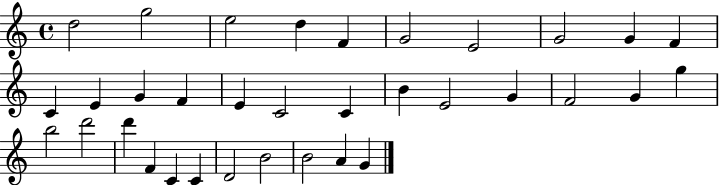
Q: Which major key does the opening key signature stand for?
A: C major